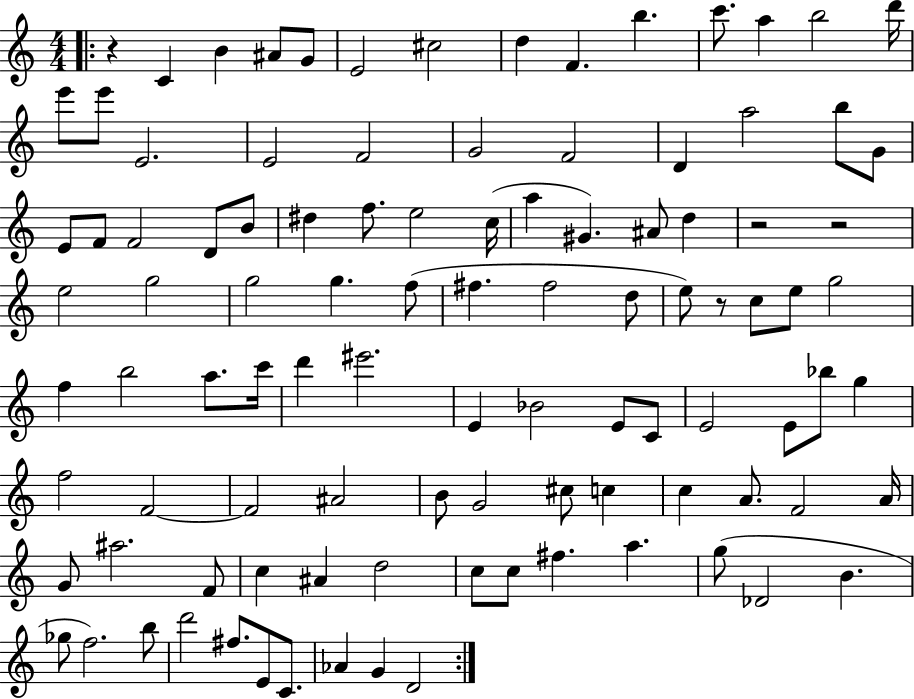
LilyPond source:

{
  \clef treble
  \numericTimeSignature
  \time 4/4
  \key c \major
  \repeat volta 2 { \bar ".|:" r4 c'4 b'4 ais'8 g'8 | e'2 cis''2 | d''4 f'4. b''4. | c'''8. a''4 b''2 d'''16 | \break e'''8 e'''8 e'2. | e'2 f'2 | g'2 f'2 | d'4 a''2 b''8 g'8 | \break e'8 f'8 f'2 d'8 b'8 | dis''4 f''8. e''2 c''16( | a''4 gis'4.) ais'8 d''4 | r2 r2 | \break e''2 g''2 | g''2 g''4. f''8( | fis''4. fis''2 d''8 | e''8) r8 c''8 e''8 g''2 | \break f''4 b''2 a''8. c'''16 | d'''4 eis'''2. | e'4 bes'2 e'8 c'8 | e'2 e'8 bes''8 g''4 | \break f''2 f'2~ | f'2 ais'2 | b'8 g'2 cis''8 c''4 | c''4 a'8. f'2 a'16 | \break g'8 ais''2. f'8 | c''4 ais'4 d''2 | c''8 c''8 fis''4. a''4. | g''8( des'2 b'4. | \break ges''8 f''2.) b''8 | d'''2 fis''8. e'8 c'8. | aes'4 g'4 d'2 | }
}